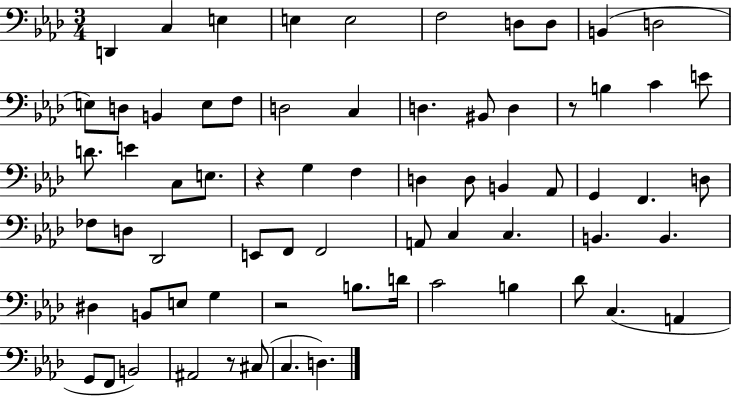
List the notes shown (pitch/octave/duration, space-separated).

D2/q C3/q E3/q E3/q E3/h F3/h D3/e D3/e B2/q D3/h E3/e D3/e B2/q E3/e F3/e D3/h C3/q D3/q. B#2/e D3/q R/e B3/q C4/q E4/e D4/e. E4/q C3/e E3/e. R/q G3/q F3/q D3/q D3/e B2/q Ab2/e G2/q F2/q. D3/e Fb3/e D3/e Db2/h E2/e F2/e F2/h A2/e C3/q C3/q. B2/q. B2/q. D#3/q B2/e E3/e G3/q R/h B3/e. D4/s C4/h B3/q Db4/e C3/q. A2/q G2/e F2/e B2/h A#2/h R/e C#3/e C3/q. D3/q.